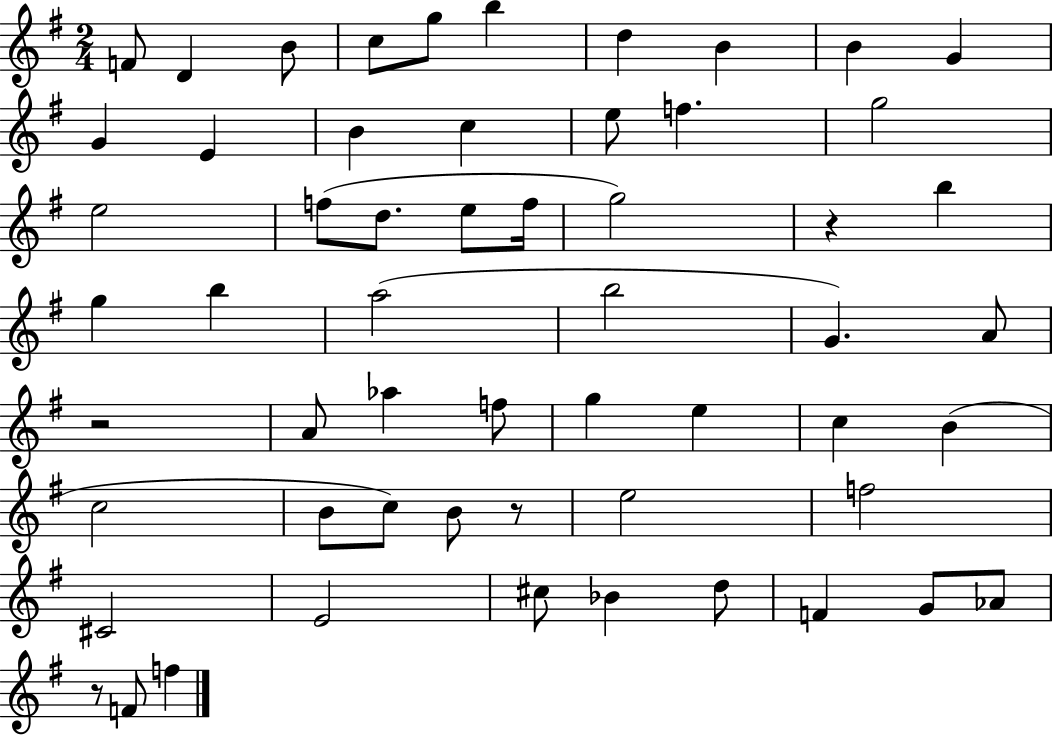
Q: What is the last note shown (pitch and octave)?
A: F5